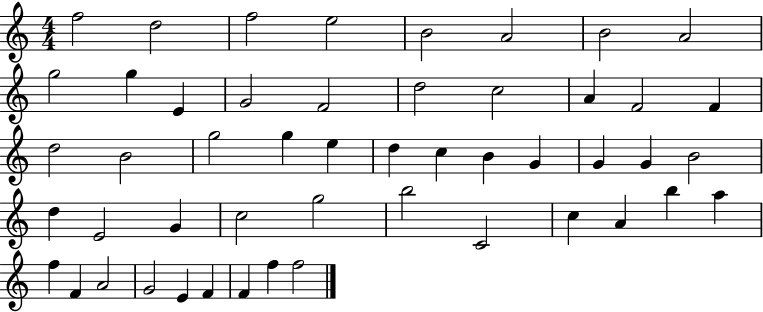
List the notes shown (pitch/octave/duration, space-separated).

F5/h D5/h F5/h E5/h B4/h A4/h B4/h A4/h G5/h G5/q E4/q G4/h F4/h D5/h C5/h A4/q F4/h F4/q D5/h B4/h G5/h G5/q E5/q D5/q C5/q B4/q G4/q G4/q G4/q B4/h D5/q E4/h G4/q C5/h G5/h B5/h C4/h C5/q A4/q B5/q A5/q F5/q F4/q A4/h G4/h E4/q F4/q F4/q F5/q F5/h